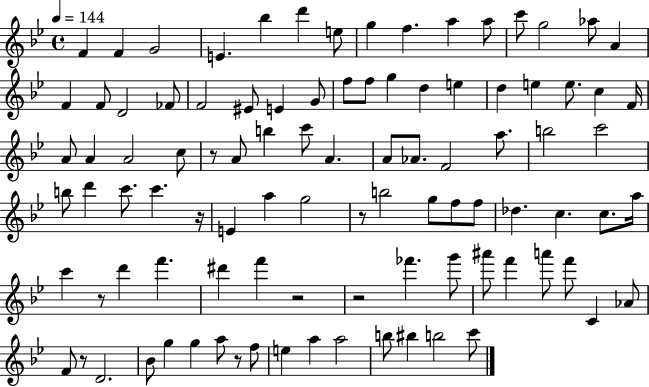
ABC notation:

X:1
T:
M:C
L:1/8
Q:1/4=144
K:Bb
F2 F2 G4 | =E3 b2 d'2 =e | g2 f3 a2 a | c' g4 _a =A2 |
F2 F D4 _F | F4 ^E =E2 G | f f g2 d2 =e2 | d2 =e2 =e3/2 c2 F/2 |
A A2 A4 c | z A =b2 c' A3 | A _A3/2 F4 =a3/2 | =b4 c'4 |
=b d'2 c'3/2 c'3 z/2 | =E2 a2 g4 | z =b4 g f f | _d3 c3 c3/2 a/2 |
c'2 z d'2 f'3 | ^d'2 f'2 z4 | z4 _f'3 g' | ^a' f'2 =a' f' C2 _A |
F z D6 | B g2 g2 a z f | =e2 a2 a4 | =b ^b2 =b4 c' |]